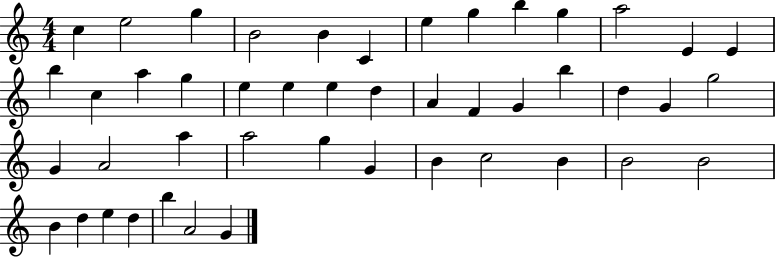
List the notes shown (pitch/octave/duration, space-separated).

C5/q E5/h G5/q B4/h B4/q C4/q E5/q G5/q B5/q G5/q A5/h E4/q E4/q B5/q C5/q A5/q G5/q E5/q E5/q E5/q D5/q A4/q F4/q G4/q B5/q D5/q G4/q G5/h G4/q A4/h A5/q A5/h G5/q G4/q B4/q C5/h B4/q B4/h B4/h B4/q D5/q E5/q D5/q B5/q A4/h G4/q